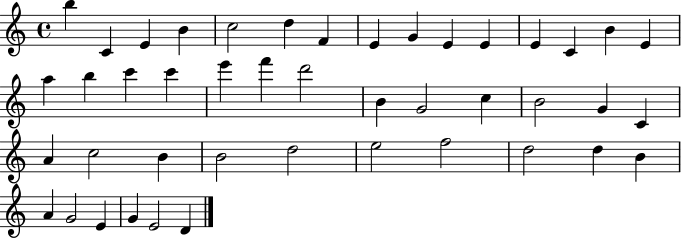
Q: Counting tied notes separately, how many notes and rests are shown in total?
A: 44